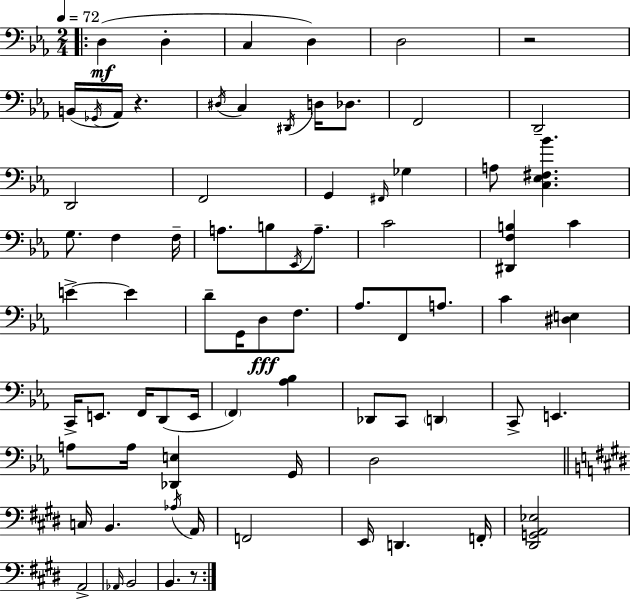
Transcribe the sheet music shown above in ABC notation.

X:1
T:
M:2/4
L:1/8
Q:1/4=72
K:Cm clef=bass
|: (!mf!D,2 .D,2 | C,2 D,2) | D,4 | z4 |
(=B,,/2 {/_G,,/2} A,,/2) z3 | {/^D,/2} C,2 {/^D,,/2} =D,/2 _D,3/2 | F,,4 | !tenuto!D,,4 |
D,,4 | F,,4 | G,,2 {^F,,/2} _G,2 | =A, [C,E,^F,B]3 |
G,3/2 F,2 !tenuto!F,/2 | =A,3/2 =B, {/E,,/2} !tenuto!=A,3/2 | C4 | [^D,,F,=B,]2 C2 |
!accent!=E2- =E2 | !tenuto!D G,,/2 !fff!D, F,3/2 | A,3/2 F,, =A,3/2 | C2 [^D,=E,]2 |
!accent!C,,/2 =E,,3/2 F,,/2 (D,, =E,,/2 | F,,2) [A,B,]2 | _D,, C,, =D,,2 | !accent!C,, =E,,3 |
=A, =A,/2 [_D,,=E,]2 G,,/2 | D,4 ||
K:E clef=bass
=C,/2 B,,3 {/_A,/2} =A,,/2 | =F,,4 | E,,/2 =D,,3 .=F,,/2 | [D,,=G,,A,,_E,]4 |
!accent!A,,4 | {_A,,/2} B,,4 | B,,3 z :|